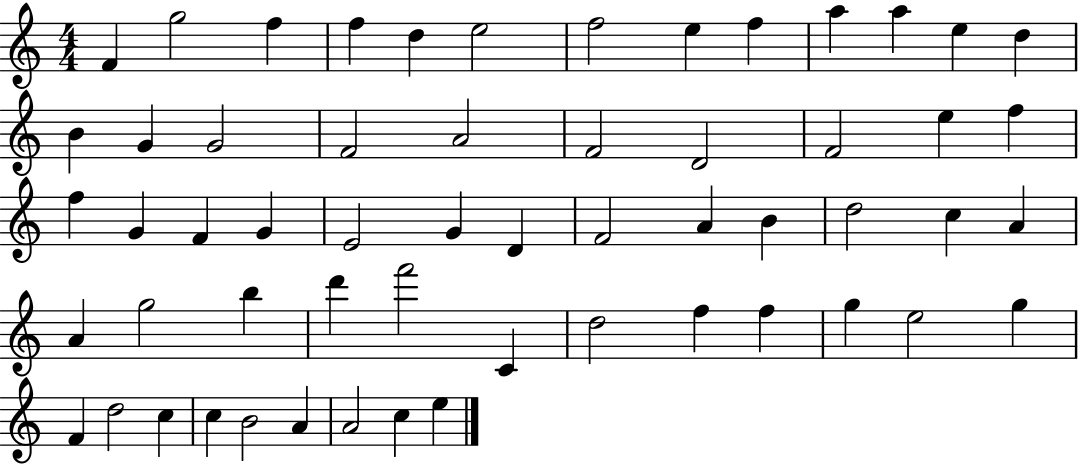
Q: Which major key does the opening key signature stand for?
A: C major